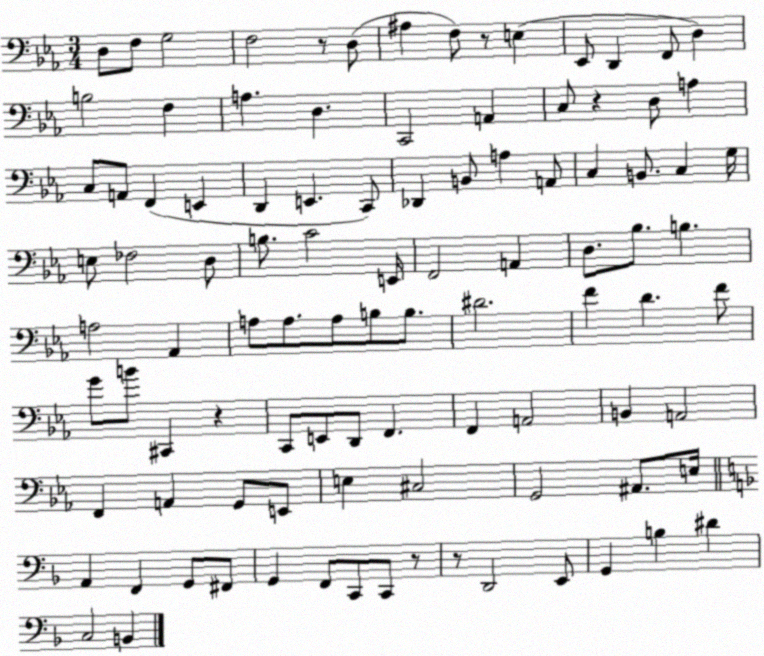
X:1
T:
M:3/4
L:1/8
K:Eb clef=bass
D, F, G,4 | F,4 z (D, | ^A,2 F,) z (=E,2 | E,, D,,2 F,, D,2) |
=B,4 F,2 | =A,3 D,3 | C,,4 =A,,2 | C, z2 D, =A,2 |
C, =A,, (F,,2 =E,,2 | D,,2 =E,,3 C,,) | _D,,2 =B,, =A,2 =A,, | C,2 =B,,3/2 C,2 G,/2 |
=E, _F,4 D, | =B,3/2 C4 =E,,/2 | F,,4 =A,,2 | D,3/2 B,3/2 =B,3 |
=A,4 _A,,2 | =A, =A,3/2 =A, =B, =B,3/2 | ^D6 | F2 D3 F |
G =B ^C,,2 z2 | C,, =E,, D,, F,,3 | F,,2 =A,,4 | =B,,2 =A,,4 |
F,,2 =A,,2 G,, =E,, | =E,2 ^C,4 | G,,4 ^A,,3/2 =E,/2 ||
K:Dm clef=bass
A,,2 F,,2 G,, ^F,, | G,,2 F,, C,, C,, z | z D,,4 E,, | G,,2 =B,2 ^D2 |
C,4 =B,,2 |]